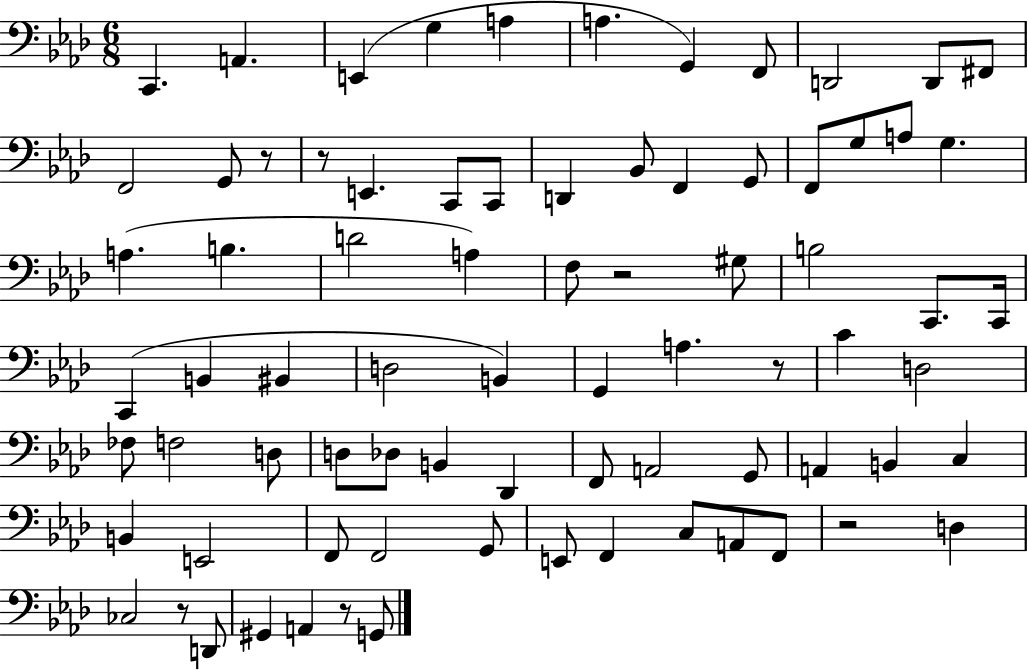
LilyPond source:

{
  \clef bass
  \numericTimeSignature
  \time 6/8
  \key aes \major
  c,4. a,4. | e,4( g4 a4 | a4. g,4) f,8 | d,2 d,8 fis,8 | \break f,2 g,8 r8 | r8 e,4. c,8 c,8 | d,4 bes,8 f,4 g,8 | f,8 g8 a8 g4. | \break a4.( b4. | d'2 a4) | f8 r2 gis8 | b2 c,8. c,16 | \break c,4( b,4 bis,4 | d2 b,4) | g,4 a4. r8 | c'4 d2 | \break fes8 f2 d8 | d8 des8 b,4 des,4 | f,8 a,2 g,8 | a,4 b,4 c4 | \break b,4 e,2 | f,8 f,2 g,8 | e,8 f,4 c8 a,8 f,8 | r2 d4 | \break ces2 r8 d,8 | gis,4 a,4 r8 g,8 | \bar "|."
}